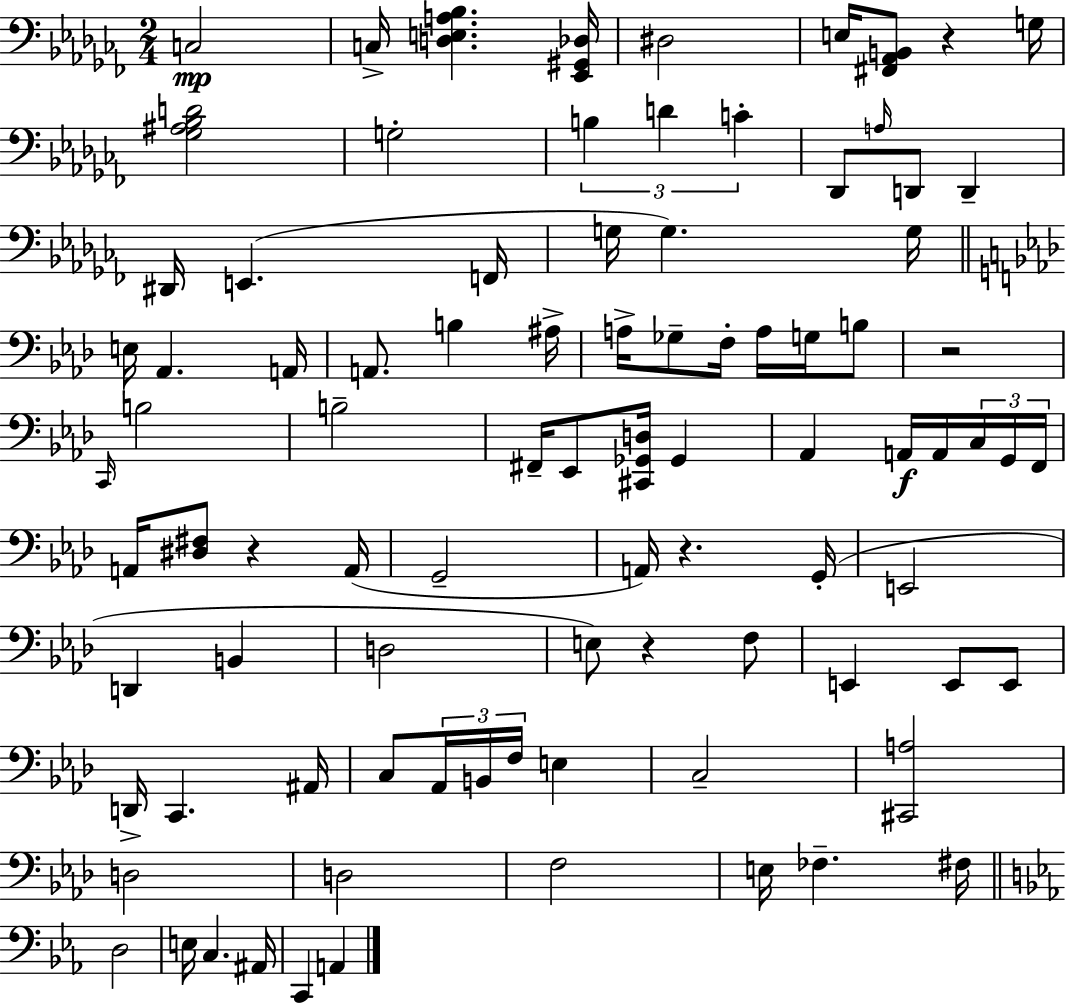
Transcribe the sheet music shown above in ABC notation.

X:1
T:
M:2/4
L:1/8
K:Abm clef=bass
!mp!=C,4 | !accent!=C,/2 [=D,=E,=A,B,]3 [_E,,^G,,_D,]/2 | ^D,4 | =E,/2 [^F,,A,,=B,,] z2 =G,/2 |
[G,^A,B,=D]4 | .=G,4 | (3=B,2 =D2 .=C2 | D,, {=A,/2} =D,, !tenuto!=D,,2 |
^D,,/2 (=E,,3 =F,,/2 | =G,/2 =G,3) =G,/2 ||
K:Fm clef=bass
=E,/2 A,,3 =A,,/2 | =A,,3/2 =B,2 !accent!^A,/2 | !accent!=A,/2 !tenuto!_G, .F,/2 =A,/2 =G,/2 =B, | z4 |
{C,,/2} =B,4 | !tenuto!=B,4 | !tenuto!^F,,/2 E,, [^C,,_G,,=D,]/2 _G,,2 | A,,2 !f!=A,,/2 =A,,/2 (3C,/2 G,,/2 F,,/2 |
=A,,/2 [^D,^F,] z2 (=A,,/2 | !tenuto!G,,4 | =A,,/2) z3 (.G,,/2 | =E,,4 |
=D,,2 =B,,2 | =D,4 | =E,) z2 F, | =E,,2 =E,, =E,, |
!accent!=D,,/2 C,,3 ^A,,/2 | C, (3A,,/2 =B,,/2 F,/2 =E,2 | !tenuto!C,4 | [^C,,=A,]4 |
=D,4 | =D,4 | F,4 | =E,/2 !tenuto!_F,3 ^F,/2 ||
K:Eb clef=bass
D,4 | =E,/2 C,3 ^A,,/2 | C,,2 =A,,2 |]